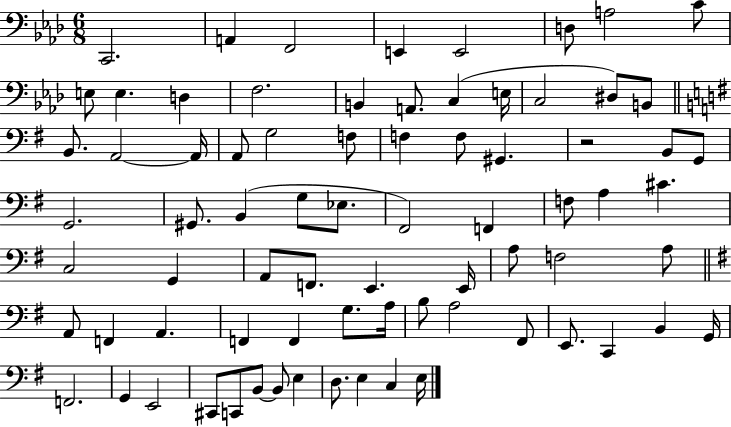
{
  \clef bass
  \numericTimeSignature
  \time 6/8
  \key aes \major
  c,2. | a,4 f,2 | e,4 e,2 | d8 a2 c'8 | \break e8 e4. d4 | f2. | b,4 a,8. c4( e16 | c2 dis8) b,8 | \break \bar "||" \break \key g \major b,8. a,2~ a,16 | a,8 g2 f8 | f4 f8 gis,4. | r2 b,8 g,8 | \break g,2. | gis,8. b,4( g8 ees8. | fis,2) f,4 | f8 a4 cis'4. | \break c2 g,4 | a,8 f,8. e,4. e,16 | a8 f2 a8 | \bar "||" \break \key e \minor a,8 f,4 a,4. | f,4 f,4 g8. a16 | b8 a2 fis,8 | e,8. c,4 b,4 g,16 | \break f,2. | g,4 e,2 | cis,8 c,8 b,8~ b,8 e4 | d8. e4 c4 e16 | \break \bar "|."
}